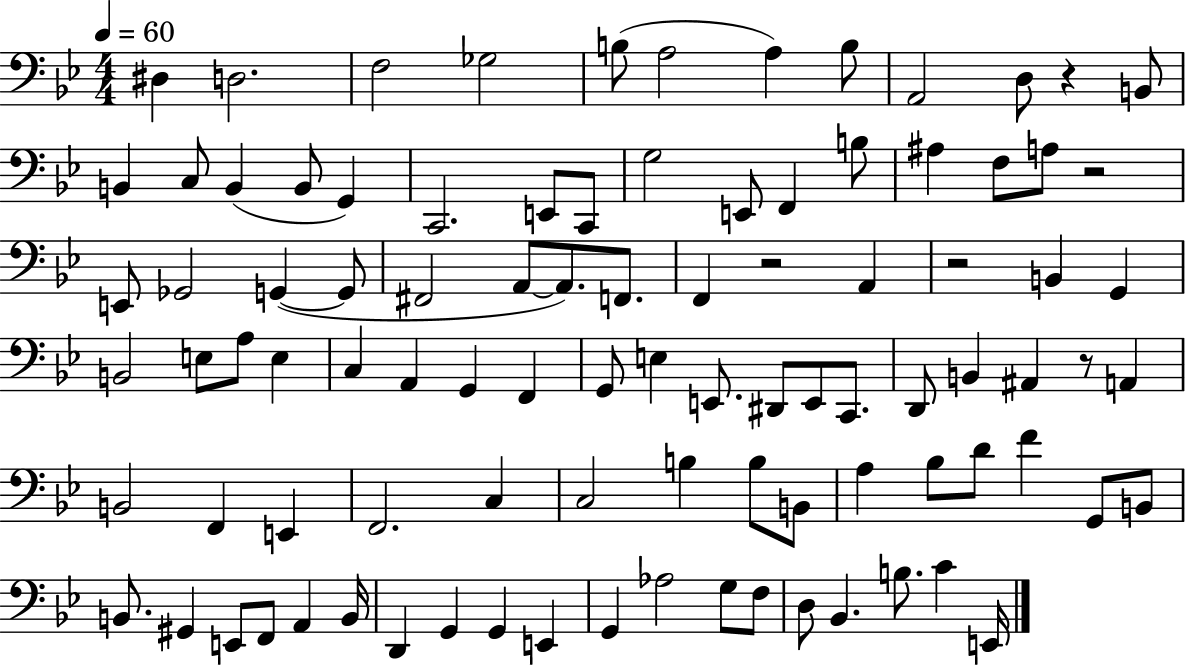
X:1
T:
M:4/4
L:1/8
Q:1/4=60
K:Bb clef=bass
^D,2 =D,6 | F,4 _G,4 | (=B, A,4 A,2) =B, | A,,4 D, z2 =B,, |
=B,,2 C, (=B,,2 =B,, G,,2) | C,,6 =E,, C,, | G,4 =E,, F,,2 =B, | ^A,2 F, =A, z4 |
=E,, _G,,4 (=G,,2- =G,, | ^F,,4 A,,- A,,3/2) =F,,3/2 | F,,2 z4 A,,2 | z4 =B,,2 G,,2 |
=B,,4 =E, A, =E,2 | C,2 A,,2 G,,2 F,,2 | G,, =E,2 =E,,3/2 ^D,, =E,, C,,3/2 | D,, =B,,2 ^A,,2 z =A,,2 |
=B,,4 F,,2 =E,,2 | F,,6 C,2 | C,4 =B,2 =B, =B,, | A,2 B, D F2 G,, =B,, |
=B,,3/2 ^G,,2 =E,, F,, A,,2 =B,,/2 | D,,2 G,,2 G,,2 =E,,2 | G,,2 _A,4 G, F, | D, B,,3 =B,3/2 C2 =E,,/2 |]